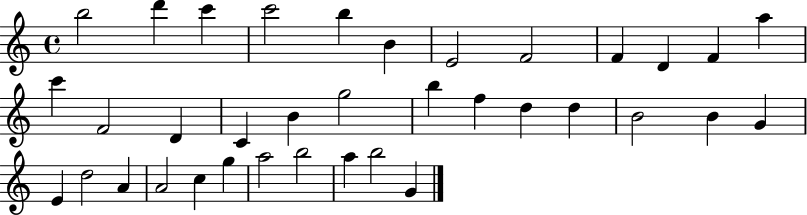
X:1
T:
M:C
L:1/8
K:C
b4 d'2 c'2 | c'4 b2 B2 | E4 F4 | F2 D2 F2 a2 |
c'2 F4 D2 | C2 B2 g4 | b2 f2 d2 d2 | B4 B2 G2 |
E2 d4 A2 | A4 c2 g2 | a4 b4 | a2 b4 G2 |]